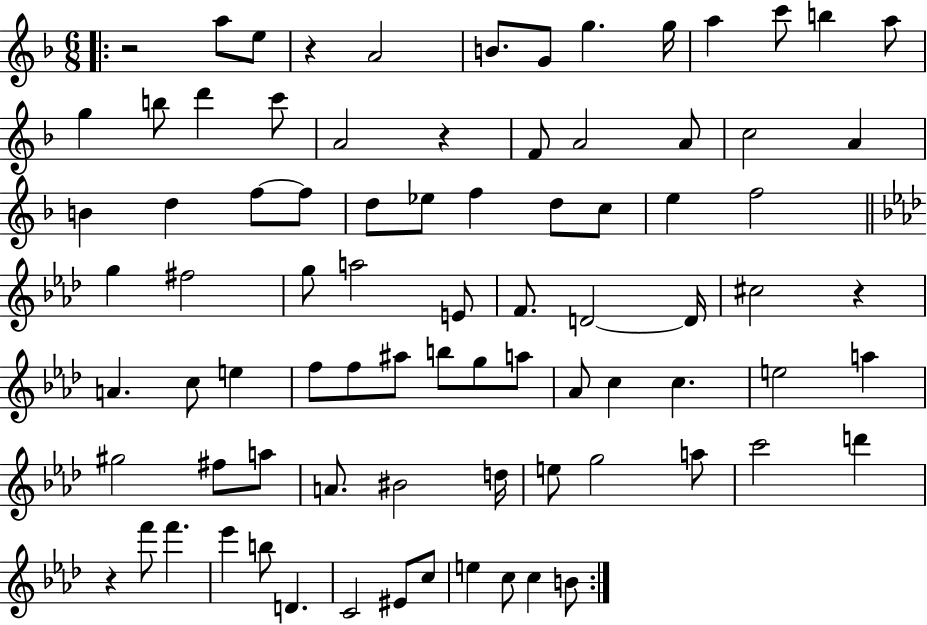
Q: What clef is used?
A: treble